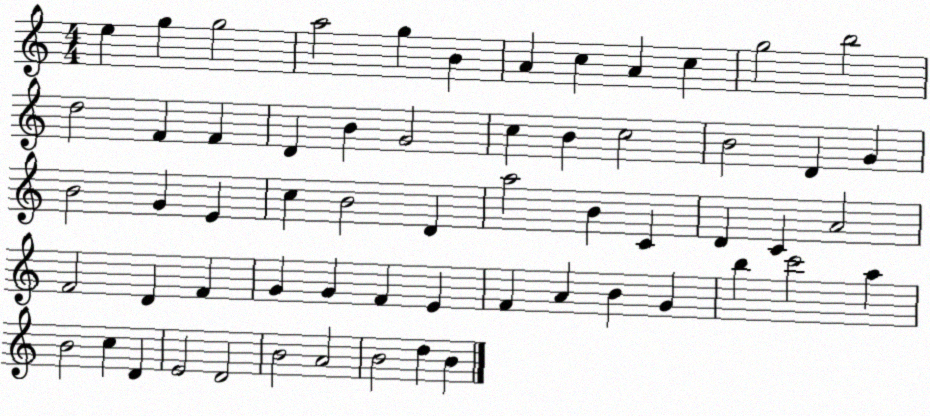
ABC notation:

X:1
T:
M:4/4
L:1/8
K:C
e2 g2 g4 | a4 g2 B2 | A2 c2 A2 c2 | g4 b4 |
d4 F2 F2 | D2 B2 G4 | c2 B2 c4 | B4 D2 G2 |
B4 G2 E2 | c2 B4 D2 | a4 B2 C2 | D2 C2 A4 |
F4 D2 F2 | G2 G2 F2 E2 | F2 A2 B2 G2 | b2 c'4 a2 |
B4 c2 D2 | E4 D4 | B4 A4 | B4 d2 B2 |]